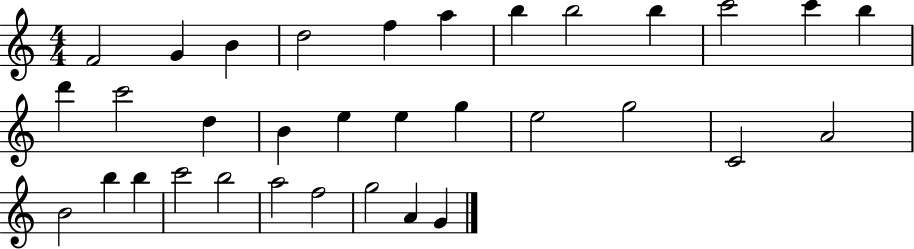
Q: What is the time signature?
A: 4/4